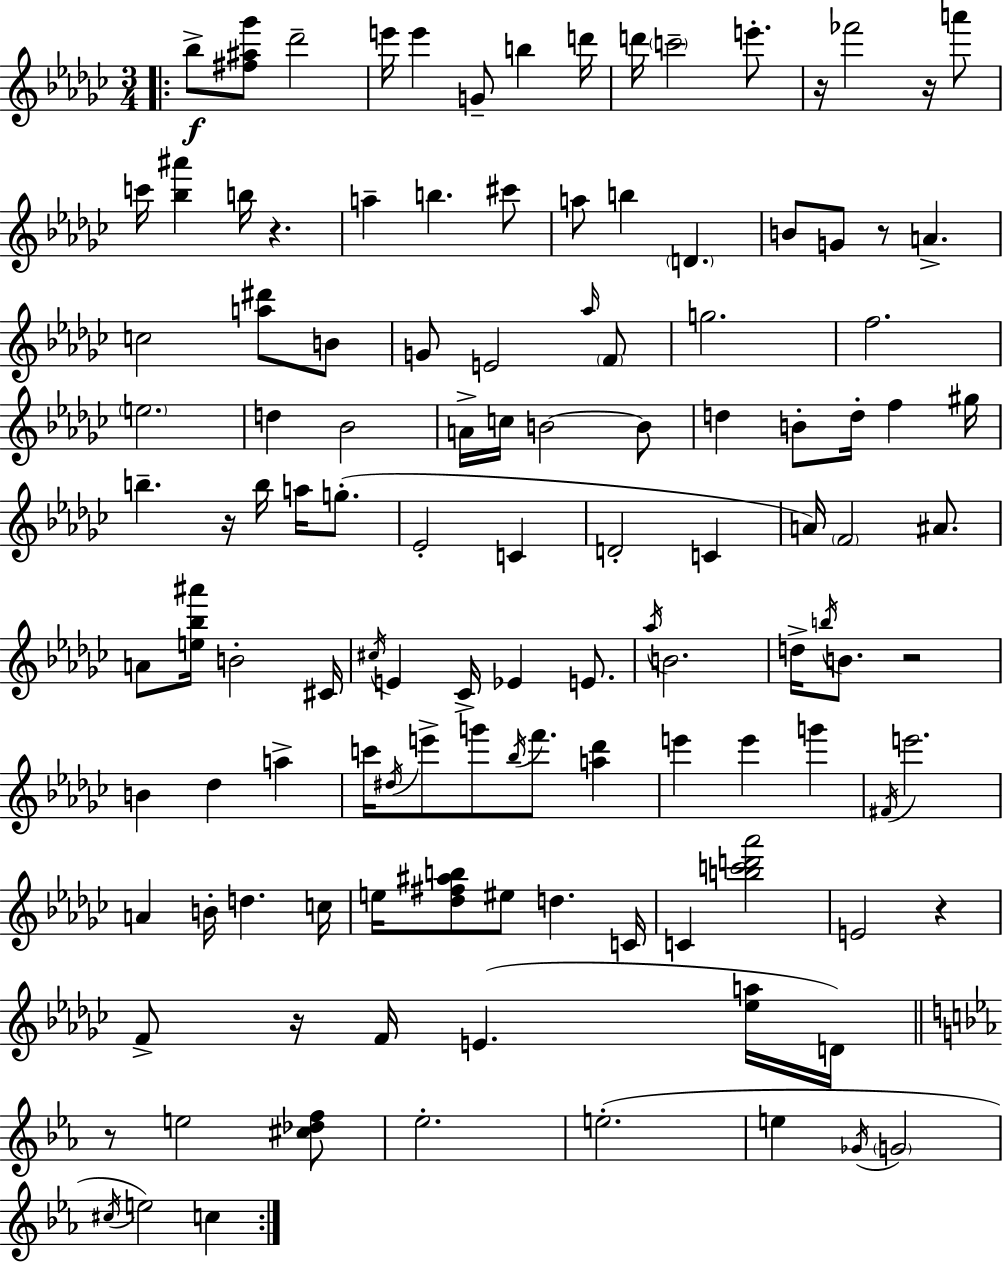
X:1
T:
M:3/4
L:1/8
K:Ebm
|: !f!!accent!b [^f^ag'] !tenuto!d'4 | =e'/2 =e'2 !tenuto!=G =b2 =d'/2 | =d'/2 !tenuto!=c'4 .=e'3/2 | z/2 _f'4 z/2 =a' |
=c'/2 [b^a']2 =b/2 z3 | !tenuto!=a2 =b3 ^c' | =a =b2 =D3 | =B =G z !accent!=A3 |
=c4 [=a^d'] =B | =G =E4 {a/2} F | =g6 | f6 |
=e6 | =d2 B4 | !accent!=A/2 =c/2 =B4- =B | =d2 .=B .=d/2 f2 ^g/2 |
!tenuto!=b3 z/2 =b/2 =a/2 (.=g3/2 | .E4 =C2 | .=D4 =C2 | =A/2) F4 ^A3/2 |
=A [=eb^a']/2 .=B4 ^C/2 | {/^c/2} =E2 !accent!_C/2 _E2 =E3/2 | {/a/2} =B6 | !accent!=d/2 {/=b/2} =B3/2 z4 |
=B2 d2 !accent!=a2 | =c'/2 {/^d/2} !accent!=e' =g' {/b/2} f'3/2 [=a_d']2 | =e'2 =e'2 =g'2 | {/^F/2} =e'6 |
=A2 .=B/2 =d3 =c/2 | =e/2 [d^f^a=b] ^e =d3 =C/2 | =C2 [=b=c'=d'a']4 | =E4 z2 |
!accent!F z/2 F/2 (=E3 [_e=a]/2 =D/2) ||
K:Eb
z =e4 [^c_df] | .e6 | (.=e6 | =e2 {/_G/2} =G4 |
{/^c/2} =e4) =c2 :|